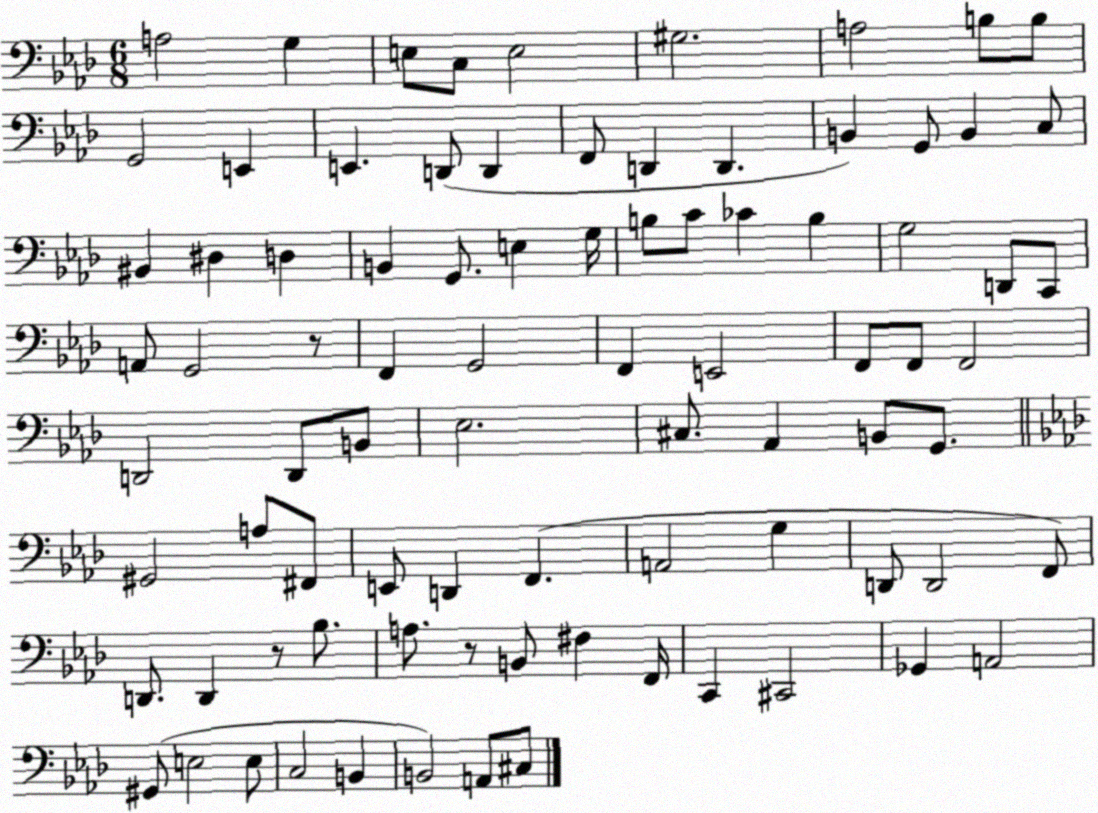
X:1
T:
M:6/8
L:1/8
K:Ab clef=bass
=A,4 G,2 | =E, C, =E,4 | ^G,6 | =A,4 =B, =B, |
G,,4 =E,,2 | =E,,3 (=D,, =D,,2 | F,, =D,,2 =D,,3 | =B,,2) G,, =B,,2 C, |
^B,,2 ^D,2 =D,2 | =B,,2 G,,3/2 =E,2 G,/2 | =B, C _C2 =B,2 | G,4 =D,, C,, |
=A,, G,,4 z | F,,2 G,,4 | F,,2 =E,,4 | F,, F,, F,,4 |
=D,,4 =D,, =B,, | E,6 | ^C,3/2 A,,2 =B,, G,,3/2 ||
K:Ab clef=bass
^G,,4 =A, ^F,, | =E,, =D,,2 (F,,3 | =A,,4 G,2 | =D,, =D,,4 F,,) |
=D,,3/2 =D,,2 z B,3/2 | =A,3/2 z =B,, ^F,2 =F,,/2 | C,,2 ^C,,4 | _G,,2 =A,,4 |
(^G,, =E,4 =E, | C,4 =B,,2 | =B,,4) =A,, ^C, |]